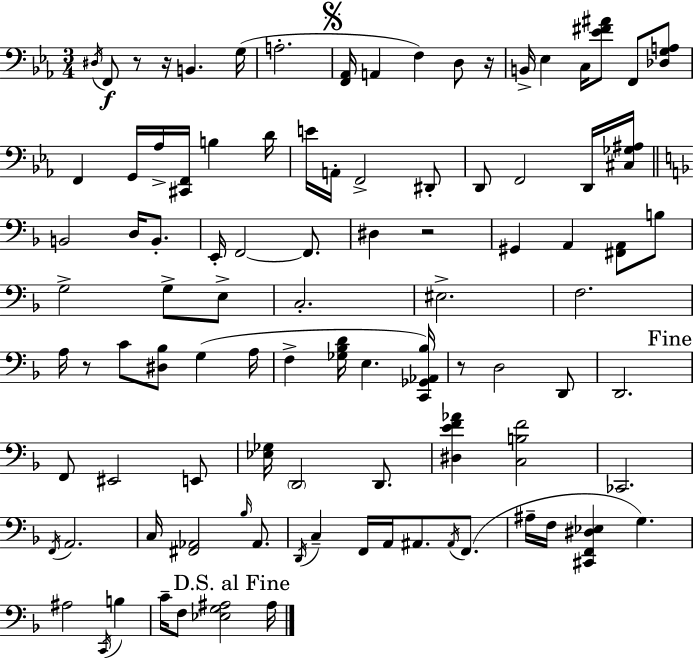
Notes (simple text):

{D#3/s} F2/e R/e R/s B2/q. G3/s A3/h. [F2,Ab2]/s A2/q F3/q D3/e R/s B2/s Eb3/q C3/s [Eb4,F#4,A#4]/e F2/e [Db3,G3,A3]/e F2/q G2/s Ab3/s [C#2,F2]/s B3/q D4/s E4/s A2/s F2/h D#2/e D2/e F2/h D2/s [C#3,Gb3,A#3]/s B2/h D3/s B2/e. E2/s F2/h F2/e. D#3/q R/h G#2/q A2/q [F#2,A2]/e B3/e G3/h G3/e E3/e C3/h. E#3/h. F3/h. A3/s R/e C4/e [D#3,Bb3]/e G3/q A3/s F3/q [Gb3,Bb3,D4]/s E3/q. [C2,Gb2,Ab2,Bb3]/s R/e D3/h D2/e D2/h. F2/e E#2/h E2/e [Eb3,Gb3]/s D2/h D2/e. [D#3,E4,F4,Ab4]/q [C3,B3,F4]/h Cb2/h. {F2/s} A2/h. C3/s [F#2,Ab2]/h {Bb3/s} Ab2/e. {D2/s} C3/q F2/s A2/s A#2/e. {A#2/s} F2/e. A#3/s F3/s [C#2,F2,D#3,Eb3]/q G3/q. A#3/h {C2/s} B3/q C4/s F3/e [Eb3,G3,A#3]/h A#3/s